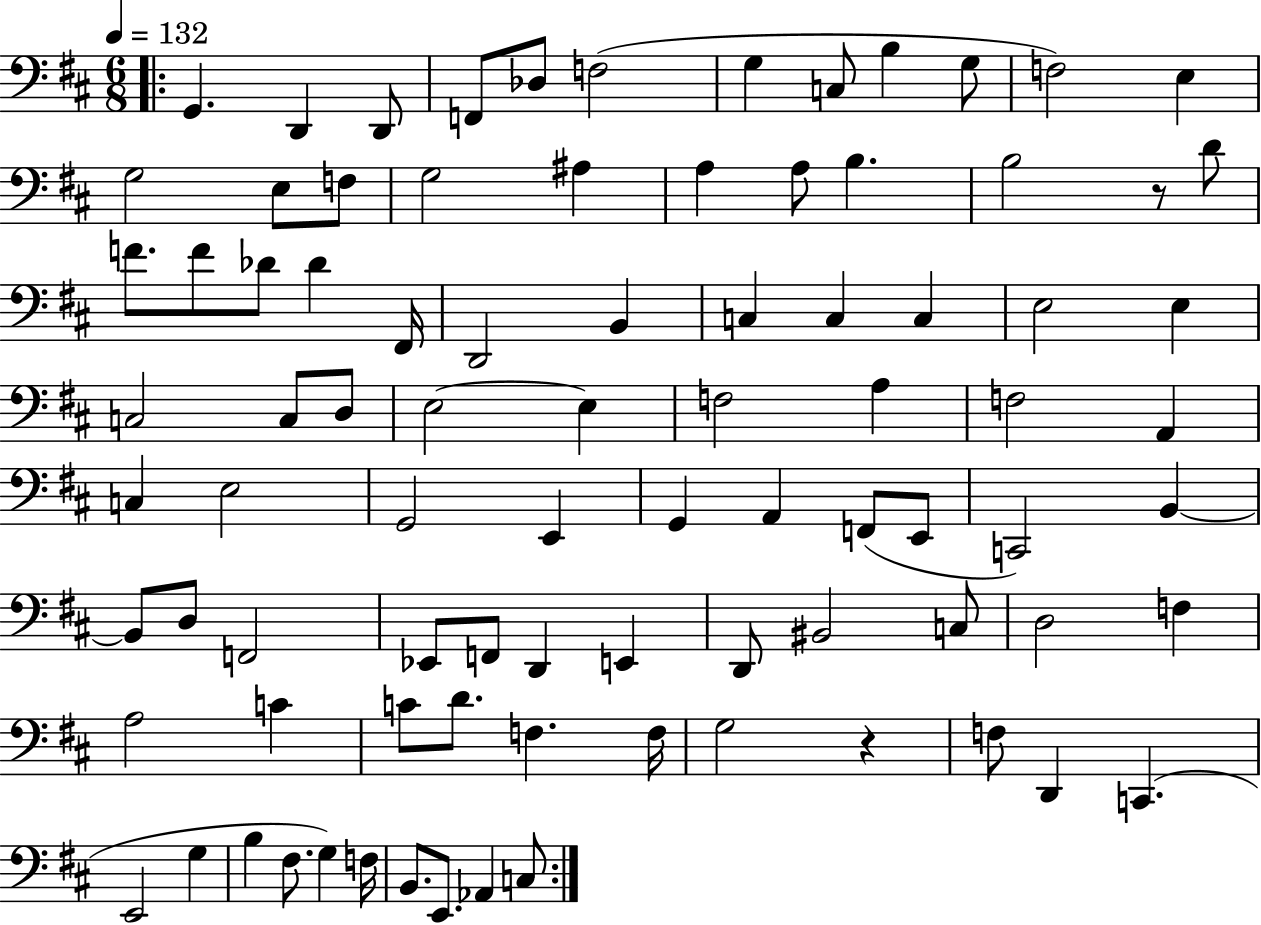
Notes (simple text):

G2/q. D2/q D2/e F2/e Db3/e F3/h G3/q C3/e B3/q G3/e F3/h E3/q G3/h E3/e F3/e G3/h A#3/q A3/q A3/e B3/q. B3/h R/e D4/e F4/e. F4/e Db4/e Db4/q F#2/s D2/h B2/q C3/q C3/q C3/q E3/h E3/q C3/h C3/e D3/e E3/h E3/q F3/h A3/q F3/h A2/q C3/q E3/h G2/h E2/q G2/q A2/q F2/e E2/e C2/h B2/q B2/e D3/e F2/h Eb2/e F2/e D2/q E2/q D2/e B#2/h C3/e D3/h F3/q A3/h C4/q C4/e D4/e. F3/q. F3/s G3/h R/q F3/e D2/q C2/q. E2/h G3/q B3/q F#3/e. G3/q F3/s B2/e. E2/e. Ab2/q C3/e